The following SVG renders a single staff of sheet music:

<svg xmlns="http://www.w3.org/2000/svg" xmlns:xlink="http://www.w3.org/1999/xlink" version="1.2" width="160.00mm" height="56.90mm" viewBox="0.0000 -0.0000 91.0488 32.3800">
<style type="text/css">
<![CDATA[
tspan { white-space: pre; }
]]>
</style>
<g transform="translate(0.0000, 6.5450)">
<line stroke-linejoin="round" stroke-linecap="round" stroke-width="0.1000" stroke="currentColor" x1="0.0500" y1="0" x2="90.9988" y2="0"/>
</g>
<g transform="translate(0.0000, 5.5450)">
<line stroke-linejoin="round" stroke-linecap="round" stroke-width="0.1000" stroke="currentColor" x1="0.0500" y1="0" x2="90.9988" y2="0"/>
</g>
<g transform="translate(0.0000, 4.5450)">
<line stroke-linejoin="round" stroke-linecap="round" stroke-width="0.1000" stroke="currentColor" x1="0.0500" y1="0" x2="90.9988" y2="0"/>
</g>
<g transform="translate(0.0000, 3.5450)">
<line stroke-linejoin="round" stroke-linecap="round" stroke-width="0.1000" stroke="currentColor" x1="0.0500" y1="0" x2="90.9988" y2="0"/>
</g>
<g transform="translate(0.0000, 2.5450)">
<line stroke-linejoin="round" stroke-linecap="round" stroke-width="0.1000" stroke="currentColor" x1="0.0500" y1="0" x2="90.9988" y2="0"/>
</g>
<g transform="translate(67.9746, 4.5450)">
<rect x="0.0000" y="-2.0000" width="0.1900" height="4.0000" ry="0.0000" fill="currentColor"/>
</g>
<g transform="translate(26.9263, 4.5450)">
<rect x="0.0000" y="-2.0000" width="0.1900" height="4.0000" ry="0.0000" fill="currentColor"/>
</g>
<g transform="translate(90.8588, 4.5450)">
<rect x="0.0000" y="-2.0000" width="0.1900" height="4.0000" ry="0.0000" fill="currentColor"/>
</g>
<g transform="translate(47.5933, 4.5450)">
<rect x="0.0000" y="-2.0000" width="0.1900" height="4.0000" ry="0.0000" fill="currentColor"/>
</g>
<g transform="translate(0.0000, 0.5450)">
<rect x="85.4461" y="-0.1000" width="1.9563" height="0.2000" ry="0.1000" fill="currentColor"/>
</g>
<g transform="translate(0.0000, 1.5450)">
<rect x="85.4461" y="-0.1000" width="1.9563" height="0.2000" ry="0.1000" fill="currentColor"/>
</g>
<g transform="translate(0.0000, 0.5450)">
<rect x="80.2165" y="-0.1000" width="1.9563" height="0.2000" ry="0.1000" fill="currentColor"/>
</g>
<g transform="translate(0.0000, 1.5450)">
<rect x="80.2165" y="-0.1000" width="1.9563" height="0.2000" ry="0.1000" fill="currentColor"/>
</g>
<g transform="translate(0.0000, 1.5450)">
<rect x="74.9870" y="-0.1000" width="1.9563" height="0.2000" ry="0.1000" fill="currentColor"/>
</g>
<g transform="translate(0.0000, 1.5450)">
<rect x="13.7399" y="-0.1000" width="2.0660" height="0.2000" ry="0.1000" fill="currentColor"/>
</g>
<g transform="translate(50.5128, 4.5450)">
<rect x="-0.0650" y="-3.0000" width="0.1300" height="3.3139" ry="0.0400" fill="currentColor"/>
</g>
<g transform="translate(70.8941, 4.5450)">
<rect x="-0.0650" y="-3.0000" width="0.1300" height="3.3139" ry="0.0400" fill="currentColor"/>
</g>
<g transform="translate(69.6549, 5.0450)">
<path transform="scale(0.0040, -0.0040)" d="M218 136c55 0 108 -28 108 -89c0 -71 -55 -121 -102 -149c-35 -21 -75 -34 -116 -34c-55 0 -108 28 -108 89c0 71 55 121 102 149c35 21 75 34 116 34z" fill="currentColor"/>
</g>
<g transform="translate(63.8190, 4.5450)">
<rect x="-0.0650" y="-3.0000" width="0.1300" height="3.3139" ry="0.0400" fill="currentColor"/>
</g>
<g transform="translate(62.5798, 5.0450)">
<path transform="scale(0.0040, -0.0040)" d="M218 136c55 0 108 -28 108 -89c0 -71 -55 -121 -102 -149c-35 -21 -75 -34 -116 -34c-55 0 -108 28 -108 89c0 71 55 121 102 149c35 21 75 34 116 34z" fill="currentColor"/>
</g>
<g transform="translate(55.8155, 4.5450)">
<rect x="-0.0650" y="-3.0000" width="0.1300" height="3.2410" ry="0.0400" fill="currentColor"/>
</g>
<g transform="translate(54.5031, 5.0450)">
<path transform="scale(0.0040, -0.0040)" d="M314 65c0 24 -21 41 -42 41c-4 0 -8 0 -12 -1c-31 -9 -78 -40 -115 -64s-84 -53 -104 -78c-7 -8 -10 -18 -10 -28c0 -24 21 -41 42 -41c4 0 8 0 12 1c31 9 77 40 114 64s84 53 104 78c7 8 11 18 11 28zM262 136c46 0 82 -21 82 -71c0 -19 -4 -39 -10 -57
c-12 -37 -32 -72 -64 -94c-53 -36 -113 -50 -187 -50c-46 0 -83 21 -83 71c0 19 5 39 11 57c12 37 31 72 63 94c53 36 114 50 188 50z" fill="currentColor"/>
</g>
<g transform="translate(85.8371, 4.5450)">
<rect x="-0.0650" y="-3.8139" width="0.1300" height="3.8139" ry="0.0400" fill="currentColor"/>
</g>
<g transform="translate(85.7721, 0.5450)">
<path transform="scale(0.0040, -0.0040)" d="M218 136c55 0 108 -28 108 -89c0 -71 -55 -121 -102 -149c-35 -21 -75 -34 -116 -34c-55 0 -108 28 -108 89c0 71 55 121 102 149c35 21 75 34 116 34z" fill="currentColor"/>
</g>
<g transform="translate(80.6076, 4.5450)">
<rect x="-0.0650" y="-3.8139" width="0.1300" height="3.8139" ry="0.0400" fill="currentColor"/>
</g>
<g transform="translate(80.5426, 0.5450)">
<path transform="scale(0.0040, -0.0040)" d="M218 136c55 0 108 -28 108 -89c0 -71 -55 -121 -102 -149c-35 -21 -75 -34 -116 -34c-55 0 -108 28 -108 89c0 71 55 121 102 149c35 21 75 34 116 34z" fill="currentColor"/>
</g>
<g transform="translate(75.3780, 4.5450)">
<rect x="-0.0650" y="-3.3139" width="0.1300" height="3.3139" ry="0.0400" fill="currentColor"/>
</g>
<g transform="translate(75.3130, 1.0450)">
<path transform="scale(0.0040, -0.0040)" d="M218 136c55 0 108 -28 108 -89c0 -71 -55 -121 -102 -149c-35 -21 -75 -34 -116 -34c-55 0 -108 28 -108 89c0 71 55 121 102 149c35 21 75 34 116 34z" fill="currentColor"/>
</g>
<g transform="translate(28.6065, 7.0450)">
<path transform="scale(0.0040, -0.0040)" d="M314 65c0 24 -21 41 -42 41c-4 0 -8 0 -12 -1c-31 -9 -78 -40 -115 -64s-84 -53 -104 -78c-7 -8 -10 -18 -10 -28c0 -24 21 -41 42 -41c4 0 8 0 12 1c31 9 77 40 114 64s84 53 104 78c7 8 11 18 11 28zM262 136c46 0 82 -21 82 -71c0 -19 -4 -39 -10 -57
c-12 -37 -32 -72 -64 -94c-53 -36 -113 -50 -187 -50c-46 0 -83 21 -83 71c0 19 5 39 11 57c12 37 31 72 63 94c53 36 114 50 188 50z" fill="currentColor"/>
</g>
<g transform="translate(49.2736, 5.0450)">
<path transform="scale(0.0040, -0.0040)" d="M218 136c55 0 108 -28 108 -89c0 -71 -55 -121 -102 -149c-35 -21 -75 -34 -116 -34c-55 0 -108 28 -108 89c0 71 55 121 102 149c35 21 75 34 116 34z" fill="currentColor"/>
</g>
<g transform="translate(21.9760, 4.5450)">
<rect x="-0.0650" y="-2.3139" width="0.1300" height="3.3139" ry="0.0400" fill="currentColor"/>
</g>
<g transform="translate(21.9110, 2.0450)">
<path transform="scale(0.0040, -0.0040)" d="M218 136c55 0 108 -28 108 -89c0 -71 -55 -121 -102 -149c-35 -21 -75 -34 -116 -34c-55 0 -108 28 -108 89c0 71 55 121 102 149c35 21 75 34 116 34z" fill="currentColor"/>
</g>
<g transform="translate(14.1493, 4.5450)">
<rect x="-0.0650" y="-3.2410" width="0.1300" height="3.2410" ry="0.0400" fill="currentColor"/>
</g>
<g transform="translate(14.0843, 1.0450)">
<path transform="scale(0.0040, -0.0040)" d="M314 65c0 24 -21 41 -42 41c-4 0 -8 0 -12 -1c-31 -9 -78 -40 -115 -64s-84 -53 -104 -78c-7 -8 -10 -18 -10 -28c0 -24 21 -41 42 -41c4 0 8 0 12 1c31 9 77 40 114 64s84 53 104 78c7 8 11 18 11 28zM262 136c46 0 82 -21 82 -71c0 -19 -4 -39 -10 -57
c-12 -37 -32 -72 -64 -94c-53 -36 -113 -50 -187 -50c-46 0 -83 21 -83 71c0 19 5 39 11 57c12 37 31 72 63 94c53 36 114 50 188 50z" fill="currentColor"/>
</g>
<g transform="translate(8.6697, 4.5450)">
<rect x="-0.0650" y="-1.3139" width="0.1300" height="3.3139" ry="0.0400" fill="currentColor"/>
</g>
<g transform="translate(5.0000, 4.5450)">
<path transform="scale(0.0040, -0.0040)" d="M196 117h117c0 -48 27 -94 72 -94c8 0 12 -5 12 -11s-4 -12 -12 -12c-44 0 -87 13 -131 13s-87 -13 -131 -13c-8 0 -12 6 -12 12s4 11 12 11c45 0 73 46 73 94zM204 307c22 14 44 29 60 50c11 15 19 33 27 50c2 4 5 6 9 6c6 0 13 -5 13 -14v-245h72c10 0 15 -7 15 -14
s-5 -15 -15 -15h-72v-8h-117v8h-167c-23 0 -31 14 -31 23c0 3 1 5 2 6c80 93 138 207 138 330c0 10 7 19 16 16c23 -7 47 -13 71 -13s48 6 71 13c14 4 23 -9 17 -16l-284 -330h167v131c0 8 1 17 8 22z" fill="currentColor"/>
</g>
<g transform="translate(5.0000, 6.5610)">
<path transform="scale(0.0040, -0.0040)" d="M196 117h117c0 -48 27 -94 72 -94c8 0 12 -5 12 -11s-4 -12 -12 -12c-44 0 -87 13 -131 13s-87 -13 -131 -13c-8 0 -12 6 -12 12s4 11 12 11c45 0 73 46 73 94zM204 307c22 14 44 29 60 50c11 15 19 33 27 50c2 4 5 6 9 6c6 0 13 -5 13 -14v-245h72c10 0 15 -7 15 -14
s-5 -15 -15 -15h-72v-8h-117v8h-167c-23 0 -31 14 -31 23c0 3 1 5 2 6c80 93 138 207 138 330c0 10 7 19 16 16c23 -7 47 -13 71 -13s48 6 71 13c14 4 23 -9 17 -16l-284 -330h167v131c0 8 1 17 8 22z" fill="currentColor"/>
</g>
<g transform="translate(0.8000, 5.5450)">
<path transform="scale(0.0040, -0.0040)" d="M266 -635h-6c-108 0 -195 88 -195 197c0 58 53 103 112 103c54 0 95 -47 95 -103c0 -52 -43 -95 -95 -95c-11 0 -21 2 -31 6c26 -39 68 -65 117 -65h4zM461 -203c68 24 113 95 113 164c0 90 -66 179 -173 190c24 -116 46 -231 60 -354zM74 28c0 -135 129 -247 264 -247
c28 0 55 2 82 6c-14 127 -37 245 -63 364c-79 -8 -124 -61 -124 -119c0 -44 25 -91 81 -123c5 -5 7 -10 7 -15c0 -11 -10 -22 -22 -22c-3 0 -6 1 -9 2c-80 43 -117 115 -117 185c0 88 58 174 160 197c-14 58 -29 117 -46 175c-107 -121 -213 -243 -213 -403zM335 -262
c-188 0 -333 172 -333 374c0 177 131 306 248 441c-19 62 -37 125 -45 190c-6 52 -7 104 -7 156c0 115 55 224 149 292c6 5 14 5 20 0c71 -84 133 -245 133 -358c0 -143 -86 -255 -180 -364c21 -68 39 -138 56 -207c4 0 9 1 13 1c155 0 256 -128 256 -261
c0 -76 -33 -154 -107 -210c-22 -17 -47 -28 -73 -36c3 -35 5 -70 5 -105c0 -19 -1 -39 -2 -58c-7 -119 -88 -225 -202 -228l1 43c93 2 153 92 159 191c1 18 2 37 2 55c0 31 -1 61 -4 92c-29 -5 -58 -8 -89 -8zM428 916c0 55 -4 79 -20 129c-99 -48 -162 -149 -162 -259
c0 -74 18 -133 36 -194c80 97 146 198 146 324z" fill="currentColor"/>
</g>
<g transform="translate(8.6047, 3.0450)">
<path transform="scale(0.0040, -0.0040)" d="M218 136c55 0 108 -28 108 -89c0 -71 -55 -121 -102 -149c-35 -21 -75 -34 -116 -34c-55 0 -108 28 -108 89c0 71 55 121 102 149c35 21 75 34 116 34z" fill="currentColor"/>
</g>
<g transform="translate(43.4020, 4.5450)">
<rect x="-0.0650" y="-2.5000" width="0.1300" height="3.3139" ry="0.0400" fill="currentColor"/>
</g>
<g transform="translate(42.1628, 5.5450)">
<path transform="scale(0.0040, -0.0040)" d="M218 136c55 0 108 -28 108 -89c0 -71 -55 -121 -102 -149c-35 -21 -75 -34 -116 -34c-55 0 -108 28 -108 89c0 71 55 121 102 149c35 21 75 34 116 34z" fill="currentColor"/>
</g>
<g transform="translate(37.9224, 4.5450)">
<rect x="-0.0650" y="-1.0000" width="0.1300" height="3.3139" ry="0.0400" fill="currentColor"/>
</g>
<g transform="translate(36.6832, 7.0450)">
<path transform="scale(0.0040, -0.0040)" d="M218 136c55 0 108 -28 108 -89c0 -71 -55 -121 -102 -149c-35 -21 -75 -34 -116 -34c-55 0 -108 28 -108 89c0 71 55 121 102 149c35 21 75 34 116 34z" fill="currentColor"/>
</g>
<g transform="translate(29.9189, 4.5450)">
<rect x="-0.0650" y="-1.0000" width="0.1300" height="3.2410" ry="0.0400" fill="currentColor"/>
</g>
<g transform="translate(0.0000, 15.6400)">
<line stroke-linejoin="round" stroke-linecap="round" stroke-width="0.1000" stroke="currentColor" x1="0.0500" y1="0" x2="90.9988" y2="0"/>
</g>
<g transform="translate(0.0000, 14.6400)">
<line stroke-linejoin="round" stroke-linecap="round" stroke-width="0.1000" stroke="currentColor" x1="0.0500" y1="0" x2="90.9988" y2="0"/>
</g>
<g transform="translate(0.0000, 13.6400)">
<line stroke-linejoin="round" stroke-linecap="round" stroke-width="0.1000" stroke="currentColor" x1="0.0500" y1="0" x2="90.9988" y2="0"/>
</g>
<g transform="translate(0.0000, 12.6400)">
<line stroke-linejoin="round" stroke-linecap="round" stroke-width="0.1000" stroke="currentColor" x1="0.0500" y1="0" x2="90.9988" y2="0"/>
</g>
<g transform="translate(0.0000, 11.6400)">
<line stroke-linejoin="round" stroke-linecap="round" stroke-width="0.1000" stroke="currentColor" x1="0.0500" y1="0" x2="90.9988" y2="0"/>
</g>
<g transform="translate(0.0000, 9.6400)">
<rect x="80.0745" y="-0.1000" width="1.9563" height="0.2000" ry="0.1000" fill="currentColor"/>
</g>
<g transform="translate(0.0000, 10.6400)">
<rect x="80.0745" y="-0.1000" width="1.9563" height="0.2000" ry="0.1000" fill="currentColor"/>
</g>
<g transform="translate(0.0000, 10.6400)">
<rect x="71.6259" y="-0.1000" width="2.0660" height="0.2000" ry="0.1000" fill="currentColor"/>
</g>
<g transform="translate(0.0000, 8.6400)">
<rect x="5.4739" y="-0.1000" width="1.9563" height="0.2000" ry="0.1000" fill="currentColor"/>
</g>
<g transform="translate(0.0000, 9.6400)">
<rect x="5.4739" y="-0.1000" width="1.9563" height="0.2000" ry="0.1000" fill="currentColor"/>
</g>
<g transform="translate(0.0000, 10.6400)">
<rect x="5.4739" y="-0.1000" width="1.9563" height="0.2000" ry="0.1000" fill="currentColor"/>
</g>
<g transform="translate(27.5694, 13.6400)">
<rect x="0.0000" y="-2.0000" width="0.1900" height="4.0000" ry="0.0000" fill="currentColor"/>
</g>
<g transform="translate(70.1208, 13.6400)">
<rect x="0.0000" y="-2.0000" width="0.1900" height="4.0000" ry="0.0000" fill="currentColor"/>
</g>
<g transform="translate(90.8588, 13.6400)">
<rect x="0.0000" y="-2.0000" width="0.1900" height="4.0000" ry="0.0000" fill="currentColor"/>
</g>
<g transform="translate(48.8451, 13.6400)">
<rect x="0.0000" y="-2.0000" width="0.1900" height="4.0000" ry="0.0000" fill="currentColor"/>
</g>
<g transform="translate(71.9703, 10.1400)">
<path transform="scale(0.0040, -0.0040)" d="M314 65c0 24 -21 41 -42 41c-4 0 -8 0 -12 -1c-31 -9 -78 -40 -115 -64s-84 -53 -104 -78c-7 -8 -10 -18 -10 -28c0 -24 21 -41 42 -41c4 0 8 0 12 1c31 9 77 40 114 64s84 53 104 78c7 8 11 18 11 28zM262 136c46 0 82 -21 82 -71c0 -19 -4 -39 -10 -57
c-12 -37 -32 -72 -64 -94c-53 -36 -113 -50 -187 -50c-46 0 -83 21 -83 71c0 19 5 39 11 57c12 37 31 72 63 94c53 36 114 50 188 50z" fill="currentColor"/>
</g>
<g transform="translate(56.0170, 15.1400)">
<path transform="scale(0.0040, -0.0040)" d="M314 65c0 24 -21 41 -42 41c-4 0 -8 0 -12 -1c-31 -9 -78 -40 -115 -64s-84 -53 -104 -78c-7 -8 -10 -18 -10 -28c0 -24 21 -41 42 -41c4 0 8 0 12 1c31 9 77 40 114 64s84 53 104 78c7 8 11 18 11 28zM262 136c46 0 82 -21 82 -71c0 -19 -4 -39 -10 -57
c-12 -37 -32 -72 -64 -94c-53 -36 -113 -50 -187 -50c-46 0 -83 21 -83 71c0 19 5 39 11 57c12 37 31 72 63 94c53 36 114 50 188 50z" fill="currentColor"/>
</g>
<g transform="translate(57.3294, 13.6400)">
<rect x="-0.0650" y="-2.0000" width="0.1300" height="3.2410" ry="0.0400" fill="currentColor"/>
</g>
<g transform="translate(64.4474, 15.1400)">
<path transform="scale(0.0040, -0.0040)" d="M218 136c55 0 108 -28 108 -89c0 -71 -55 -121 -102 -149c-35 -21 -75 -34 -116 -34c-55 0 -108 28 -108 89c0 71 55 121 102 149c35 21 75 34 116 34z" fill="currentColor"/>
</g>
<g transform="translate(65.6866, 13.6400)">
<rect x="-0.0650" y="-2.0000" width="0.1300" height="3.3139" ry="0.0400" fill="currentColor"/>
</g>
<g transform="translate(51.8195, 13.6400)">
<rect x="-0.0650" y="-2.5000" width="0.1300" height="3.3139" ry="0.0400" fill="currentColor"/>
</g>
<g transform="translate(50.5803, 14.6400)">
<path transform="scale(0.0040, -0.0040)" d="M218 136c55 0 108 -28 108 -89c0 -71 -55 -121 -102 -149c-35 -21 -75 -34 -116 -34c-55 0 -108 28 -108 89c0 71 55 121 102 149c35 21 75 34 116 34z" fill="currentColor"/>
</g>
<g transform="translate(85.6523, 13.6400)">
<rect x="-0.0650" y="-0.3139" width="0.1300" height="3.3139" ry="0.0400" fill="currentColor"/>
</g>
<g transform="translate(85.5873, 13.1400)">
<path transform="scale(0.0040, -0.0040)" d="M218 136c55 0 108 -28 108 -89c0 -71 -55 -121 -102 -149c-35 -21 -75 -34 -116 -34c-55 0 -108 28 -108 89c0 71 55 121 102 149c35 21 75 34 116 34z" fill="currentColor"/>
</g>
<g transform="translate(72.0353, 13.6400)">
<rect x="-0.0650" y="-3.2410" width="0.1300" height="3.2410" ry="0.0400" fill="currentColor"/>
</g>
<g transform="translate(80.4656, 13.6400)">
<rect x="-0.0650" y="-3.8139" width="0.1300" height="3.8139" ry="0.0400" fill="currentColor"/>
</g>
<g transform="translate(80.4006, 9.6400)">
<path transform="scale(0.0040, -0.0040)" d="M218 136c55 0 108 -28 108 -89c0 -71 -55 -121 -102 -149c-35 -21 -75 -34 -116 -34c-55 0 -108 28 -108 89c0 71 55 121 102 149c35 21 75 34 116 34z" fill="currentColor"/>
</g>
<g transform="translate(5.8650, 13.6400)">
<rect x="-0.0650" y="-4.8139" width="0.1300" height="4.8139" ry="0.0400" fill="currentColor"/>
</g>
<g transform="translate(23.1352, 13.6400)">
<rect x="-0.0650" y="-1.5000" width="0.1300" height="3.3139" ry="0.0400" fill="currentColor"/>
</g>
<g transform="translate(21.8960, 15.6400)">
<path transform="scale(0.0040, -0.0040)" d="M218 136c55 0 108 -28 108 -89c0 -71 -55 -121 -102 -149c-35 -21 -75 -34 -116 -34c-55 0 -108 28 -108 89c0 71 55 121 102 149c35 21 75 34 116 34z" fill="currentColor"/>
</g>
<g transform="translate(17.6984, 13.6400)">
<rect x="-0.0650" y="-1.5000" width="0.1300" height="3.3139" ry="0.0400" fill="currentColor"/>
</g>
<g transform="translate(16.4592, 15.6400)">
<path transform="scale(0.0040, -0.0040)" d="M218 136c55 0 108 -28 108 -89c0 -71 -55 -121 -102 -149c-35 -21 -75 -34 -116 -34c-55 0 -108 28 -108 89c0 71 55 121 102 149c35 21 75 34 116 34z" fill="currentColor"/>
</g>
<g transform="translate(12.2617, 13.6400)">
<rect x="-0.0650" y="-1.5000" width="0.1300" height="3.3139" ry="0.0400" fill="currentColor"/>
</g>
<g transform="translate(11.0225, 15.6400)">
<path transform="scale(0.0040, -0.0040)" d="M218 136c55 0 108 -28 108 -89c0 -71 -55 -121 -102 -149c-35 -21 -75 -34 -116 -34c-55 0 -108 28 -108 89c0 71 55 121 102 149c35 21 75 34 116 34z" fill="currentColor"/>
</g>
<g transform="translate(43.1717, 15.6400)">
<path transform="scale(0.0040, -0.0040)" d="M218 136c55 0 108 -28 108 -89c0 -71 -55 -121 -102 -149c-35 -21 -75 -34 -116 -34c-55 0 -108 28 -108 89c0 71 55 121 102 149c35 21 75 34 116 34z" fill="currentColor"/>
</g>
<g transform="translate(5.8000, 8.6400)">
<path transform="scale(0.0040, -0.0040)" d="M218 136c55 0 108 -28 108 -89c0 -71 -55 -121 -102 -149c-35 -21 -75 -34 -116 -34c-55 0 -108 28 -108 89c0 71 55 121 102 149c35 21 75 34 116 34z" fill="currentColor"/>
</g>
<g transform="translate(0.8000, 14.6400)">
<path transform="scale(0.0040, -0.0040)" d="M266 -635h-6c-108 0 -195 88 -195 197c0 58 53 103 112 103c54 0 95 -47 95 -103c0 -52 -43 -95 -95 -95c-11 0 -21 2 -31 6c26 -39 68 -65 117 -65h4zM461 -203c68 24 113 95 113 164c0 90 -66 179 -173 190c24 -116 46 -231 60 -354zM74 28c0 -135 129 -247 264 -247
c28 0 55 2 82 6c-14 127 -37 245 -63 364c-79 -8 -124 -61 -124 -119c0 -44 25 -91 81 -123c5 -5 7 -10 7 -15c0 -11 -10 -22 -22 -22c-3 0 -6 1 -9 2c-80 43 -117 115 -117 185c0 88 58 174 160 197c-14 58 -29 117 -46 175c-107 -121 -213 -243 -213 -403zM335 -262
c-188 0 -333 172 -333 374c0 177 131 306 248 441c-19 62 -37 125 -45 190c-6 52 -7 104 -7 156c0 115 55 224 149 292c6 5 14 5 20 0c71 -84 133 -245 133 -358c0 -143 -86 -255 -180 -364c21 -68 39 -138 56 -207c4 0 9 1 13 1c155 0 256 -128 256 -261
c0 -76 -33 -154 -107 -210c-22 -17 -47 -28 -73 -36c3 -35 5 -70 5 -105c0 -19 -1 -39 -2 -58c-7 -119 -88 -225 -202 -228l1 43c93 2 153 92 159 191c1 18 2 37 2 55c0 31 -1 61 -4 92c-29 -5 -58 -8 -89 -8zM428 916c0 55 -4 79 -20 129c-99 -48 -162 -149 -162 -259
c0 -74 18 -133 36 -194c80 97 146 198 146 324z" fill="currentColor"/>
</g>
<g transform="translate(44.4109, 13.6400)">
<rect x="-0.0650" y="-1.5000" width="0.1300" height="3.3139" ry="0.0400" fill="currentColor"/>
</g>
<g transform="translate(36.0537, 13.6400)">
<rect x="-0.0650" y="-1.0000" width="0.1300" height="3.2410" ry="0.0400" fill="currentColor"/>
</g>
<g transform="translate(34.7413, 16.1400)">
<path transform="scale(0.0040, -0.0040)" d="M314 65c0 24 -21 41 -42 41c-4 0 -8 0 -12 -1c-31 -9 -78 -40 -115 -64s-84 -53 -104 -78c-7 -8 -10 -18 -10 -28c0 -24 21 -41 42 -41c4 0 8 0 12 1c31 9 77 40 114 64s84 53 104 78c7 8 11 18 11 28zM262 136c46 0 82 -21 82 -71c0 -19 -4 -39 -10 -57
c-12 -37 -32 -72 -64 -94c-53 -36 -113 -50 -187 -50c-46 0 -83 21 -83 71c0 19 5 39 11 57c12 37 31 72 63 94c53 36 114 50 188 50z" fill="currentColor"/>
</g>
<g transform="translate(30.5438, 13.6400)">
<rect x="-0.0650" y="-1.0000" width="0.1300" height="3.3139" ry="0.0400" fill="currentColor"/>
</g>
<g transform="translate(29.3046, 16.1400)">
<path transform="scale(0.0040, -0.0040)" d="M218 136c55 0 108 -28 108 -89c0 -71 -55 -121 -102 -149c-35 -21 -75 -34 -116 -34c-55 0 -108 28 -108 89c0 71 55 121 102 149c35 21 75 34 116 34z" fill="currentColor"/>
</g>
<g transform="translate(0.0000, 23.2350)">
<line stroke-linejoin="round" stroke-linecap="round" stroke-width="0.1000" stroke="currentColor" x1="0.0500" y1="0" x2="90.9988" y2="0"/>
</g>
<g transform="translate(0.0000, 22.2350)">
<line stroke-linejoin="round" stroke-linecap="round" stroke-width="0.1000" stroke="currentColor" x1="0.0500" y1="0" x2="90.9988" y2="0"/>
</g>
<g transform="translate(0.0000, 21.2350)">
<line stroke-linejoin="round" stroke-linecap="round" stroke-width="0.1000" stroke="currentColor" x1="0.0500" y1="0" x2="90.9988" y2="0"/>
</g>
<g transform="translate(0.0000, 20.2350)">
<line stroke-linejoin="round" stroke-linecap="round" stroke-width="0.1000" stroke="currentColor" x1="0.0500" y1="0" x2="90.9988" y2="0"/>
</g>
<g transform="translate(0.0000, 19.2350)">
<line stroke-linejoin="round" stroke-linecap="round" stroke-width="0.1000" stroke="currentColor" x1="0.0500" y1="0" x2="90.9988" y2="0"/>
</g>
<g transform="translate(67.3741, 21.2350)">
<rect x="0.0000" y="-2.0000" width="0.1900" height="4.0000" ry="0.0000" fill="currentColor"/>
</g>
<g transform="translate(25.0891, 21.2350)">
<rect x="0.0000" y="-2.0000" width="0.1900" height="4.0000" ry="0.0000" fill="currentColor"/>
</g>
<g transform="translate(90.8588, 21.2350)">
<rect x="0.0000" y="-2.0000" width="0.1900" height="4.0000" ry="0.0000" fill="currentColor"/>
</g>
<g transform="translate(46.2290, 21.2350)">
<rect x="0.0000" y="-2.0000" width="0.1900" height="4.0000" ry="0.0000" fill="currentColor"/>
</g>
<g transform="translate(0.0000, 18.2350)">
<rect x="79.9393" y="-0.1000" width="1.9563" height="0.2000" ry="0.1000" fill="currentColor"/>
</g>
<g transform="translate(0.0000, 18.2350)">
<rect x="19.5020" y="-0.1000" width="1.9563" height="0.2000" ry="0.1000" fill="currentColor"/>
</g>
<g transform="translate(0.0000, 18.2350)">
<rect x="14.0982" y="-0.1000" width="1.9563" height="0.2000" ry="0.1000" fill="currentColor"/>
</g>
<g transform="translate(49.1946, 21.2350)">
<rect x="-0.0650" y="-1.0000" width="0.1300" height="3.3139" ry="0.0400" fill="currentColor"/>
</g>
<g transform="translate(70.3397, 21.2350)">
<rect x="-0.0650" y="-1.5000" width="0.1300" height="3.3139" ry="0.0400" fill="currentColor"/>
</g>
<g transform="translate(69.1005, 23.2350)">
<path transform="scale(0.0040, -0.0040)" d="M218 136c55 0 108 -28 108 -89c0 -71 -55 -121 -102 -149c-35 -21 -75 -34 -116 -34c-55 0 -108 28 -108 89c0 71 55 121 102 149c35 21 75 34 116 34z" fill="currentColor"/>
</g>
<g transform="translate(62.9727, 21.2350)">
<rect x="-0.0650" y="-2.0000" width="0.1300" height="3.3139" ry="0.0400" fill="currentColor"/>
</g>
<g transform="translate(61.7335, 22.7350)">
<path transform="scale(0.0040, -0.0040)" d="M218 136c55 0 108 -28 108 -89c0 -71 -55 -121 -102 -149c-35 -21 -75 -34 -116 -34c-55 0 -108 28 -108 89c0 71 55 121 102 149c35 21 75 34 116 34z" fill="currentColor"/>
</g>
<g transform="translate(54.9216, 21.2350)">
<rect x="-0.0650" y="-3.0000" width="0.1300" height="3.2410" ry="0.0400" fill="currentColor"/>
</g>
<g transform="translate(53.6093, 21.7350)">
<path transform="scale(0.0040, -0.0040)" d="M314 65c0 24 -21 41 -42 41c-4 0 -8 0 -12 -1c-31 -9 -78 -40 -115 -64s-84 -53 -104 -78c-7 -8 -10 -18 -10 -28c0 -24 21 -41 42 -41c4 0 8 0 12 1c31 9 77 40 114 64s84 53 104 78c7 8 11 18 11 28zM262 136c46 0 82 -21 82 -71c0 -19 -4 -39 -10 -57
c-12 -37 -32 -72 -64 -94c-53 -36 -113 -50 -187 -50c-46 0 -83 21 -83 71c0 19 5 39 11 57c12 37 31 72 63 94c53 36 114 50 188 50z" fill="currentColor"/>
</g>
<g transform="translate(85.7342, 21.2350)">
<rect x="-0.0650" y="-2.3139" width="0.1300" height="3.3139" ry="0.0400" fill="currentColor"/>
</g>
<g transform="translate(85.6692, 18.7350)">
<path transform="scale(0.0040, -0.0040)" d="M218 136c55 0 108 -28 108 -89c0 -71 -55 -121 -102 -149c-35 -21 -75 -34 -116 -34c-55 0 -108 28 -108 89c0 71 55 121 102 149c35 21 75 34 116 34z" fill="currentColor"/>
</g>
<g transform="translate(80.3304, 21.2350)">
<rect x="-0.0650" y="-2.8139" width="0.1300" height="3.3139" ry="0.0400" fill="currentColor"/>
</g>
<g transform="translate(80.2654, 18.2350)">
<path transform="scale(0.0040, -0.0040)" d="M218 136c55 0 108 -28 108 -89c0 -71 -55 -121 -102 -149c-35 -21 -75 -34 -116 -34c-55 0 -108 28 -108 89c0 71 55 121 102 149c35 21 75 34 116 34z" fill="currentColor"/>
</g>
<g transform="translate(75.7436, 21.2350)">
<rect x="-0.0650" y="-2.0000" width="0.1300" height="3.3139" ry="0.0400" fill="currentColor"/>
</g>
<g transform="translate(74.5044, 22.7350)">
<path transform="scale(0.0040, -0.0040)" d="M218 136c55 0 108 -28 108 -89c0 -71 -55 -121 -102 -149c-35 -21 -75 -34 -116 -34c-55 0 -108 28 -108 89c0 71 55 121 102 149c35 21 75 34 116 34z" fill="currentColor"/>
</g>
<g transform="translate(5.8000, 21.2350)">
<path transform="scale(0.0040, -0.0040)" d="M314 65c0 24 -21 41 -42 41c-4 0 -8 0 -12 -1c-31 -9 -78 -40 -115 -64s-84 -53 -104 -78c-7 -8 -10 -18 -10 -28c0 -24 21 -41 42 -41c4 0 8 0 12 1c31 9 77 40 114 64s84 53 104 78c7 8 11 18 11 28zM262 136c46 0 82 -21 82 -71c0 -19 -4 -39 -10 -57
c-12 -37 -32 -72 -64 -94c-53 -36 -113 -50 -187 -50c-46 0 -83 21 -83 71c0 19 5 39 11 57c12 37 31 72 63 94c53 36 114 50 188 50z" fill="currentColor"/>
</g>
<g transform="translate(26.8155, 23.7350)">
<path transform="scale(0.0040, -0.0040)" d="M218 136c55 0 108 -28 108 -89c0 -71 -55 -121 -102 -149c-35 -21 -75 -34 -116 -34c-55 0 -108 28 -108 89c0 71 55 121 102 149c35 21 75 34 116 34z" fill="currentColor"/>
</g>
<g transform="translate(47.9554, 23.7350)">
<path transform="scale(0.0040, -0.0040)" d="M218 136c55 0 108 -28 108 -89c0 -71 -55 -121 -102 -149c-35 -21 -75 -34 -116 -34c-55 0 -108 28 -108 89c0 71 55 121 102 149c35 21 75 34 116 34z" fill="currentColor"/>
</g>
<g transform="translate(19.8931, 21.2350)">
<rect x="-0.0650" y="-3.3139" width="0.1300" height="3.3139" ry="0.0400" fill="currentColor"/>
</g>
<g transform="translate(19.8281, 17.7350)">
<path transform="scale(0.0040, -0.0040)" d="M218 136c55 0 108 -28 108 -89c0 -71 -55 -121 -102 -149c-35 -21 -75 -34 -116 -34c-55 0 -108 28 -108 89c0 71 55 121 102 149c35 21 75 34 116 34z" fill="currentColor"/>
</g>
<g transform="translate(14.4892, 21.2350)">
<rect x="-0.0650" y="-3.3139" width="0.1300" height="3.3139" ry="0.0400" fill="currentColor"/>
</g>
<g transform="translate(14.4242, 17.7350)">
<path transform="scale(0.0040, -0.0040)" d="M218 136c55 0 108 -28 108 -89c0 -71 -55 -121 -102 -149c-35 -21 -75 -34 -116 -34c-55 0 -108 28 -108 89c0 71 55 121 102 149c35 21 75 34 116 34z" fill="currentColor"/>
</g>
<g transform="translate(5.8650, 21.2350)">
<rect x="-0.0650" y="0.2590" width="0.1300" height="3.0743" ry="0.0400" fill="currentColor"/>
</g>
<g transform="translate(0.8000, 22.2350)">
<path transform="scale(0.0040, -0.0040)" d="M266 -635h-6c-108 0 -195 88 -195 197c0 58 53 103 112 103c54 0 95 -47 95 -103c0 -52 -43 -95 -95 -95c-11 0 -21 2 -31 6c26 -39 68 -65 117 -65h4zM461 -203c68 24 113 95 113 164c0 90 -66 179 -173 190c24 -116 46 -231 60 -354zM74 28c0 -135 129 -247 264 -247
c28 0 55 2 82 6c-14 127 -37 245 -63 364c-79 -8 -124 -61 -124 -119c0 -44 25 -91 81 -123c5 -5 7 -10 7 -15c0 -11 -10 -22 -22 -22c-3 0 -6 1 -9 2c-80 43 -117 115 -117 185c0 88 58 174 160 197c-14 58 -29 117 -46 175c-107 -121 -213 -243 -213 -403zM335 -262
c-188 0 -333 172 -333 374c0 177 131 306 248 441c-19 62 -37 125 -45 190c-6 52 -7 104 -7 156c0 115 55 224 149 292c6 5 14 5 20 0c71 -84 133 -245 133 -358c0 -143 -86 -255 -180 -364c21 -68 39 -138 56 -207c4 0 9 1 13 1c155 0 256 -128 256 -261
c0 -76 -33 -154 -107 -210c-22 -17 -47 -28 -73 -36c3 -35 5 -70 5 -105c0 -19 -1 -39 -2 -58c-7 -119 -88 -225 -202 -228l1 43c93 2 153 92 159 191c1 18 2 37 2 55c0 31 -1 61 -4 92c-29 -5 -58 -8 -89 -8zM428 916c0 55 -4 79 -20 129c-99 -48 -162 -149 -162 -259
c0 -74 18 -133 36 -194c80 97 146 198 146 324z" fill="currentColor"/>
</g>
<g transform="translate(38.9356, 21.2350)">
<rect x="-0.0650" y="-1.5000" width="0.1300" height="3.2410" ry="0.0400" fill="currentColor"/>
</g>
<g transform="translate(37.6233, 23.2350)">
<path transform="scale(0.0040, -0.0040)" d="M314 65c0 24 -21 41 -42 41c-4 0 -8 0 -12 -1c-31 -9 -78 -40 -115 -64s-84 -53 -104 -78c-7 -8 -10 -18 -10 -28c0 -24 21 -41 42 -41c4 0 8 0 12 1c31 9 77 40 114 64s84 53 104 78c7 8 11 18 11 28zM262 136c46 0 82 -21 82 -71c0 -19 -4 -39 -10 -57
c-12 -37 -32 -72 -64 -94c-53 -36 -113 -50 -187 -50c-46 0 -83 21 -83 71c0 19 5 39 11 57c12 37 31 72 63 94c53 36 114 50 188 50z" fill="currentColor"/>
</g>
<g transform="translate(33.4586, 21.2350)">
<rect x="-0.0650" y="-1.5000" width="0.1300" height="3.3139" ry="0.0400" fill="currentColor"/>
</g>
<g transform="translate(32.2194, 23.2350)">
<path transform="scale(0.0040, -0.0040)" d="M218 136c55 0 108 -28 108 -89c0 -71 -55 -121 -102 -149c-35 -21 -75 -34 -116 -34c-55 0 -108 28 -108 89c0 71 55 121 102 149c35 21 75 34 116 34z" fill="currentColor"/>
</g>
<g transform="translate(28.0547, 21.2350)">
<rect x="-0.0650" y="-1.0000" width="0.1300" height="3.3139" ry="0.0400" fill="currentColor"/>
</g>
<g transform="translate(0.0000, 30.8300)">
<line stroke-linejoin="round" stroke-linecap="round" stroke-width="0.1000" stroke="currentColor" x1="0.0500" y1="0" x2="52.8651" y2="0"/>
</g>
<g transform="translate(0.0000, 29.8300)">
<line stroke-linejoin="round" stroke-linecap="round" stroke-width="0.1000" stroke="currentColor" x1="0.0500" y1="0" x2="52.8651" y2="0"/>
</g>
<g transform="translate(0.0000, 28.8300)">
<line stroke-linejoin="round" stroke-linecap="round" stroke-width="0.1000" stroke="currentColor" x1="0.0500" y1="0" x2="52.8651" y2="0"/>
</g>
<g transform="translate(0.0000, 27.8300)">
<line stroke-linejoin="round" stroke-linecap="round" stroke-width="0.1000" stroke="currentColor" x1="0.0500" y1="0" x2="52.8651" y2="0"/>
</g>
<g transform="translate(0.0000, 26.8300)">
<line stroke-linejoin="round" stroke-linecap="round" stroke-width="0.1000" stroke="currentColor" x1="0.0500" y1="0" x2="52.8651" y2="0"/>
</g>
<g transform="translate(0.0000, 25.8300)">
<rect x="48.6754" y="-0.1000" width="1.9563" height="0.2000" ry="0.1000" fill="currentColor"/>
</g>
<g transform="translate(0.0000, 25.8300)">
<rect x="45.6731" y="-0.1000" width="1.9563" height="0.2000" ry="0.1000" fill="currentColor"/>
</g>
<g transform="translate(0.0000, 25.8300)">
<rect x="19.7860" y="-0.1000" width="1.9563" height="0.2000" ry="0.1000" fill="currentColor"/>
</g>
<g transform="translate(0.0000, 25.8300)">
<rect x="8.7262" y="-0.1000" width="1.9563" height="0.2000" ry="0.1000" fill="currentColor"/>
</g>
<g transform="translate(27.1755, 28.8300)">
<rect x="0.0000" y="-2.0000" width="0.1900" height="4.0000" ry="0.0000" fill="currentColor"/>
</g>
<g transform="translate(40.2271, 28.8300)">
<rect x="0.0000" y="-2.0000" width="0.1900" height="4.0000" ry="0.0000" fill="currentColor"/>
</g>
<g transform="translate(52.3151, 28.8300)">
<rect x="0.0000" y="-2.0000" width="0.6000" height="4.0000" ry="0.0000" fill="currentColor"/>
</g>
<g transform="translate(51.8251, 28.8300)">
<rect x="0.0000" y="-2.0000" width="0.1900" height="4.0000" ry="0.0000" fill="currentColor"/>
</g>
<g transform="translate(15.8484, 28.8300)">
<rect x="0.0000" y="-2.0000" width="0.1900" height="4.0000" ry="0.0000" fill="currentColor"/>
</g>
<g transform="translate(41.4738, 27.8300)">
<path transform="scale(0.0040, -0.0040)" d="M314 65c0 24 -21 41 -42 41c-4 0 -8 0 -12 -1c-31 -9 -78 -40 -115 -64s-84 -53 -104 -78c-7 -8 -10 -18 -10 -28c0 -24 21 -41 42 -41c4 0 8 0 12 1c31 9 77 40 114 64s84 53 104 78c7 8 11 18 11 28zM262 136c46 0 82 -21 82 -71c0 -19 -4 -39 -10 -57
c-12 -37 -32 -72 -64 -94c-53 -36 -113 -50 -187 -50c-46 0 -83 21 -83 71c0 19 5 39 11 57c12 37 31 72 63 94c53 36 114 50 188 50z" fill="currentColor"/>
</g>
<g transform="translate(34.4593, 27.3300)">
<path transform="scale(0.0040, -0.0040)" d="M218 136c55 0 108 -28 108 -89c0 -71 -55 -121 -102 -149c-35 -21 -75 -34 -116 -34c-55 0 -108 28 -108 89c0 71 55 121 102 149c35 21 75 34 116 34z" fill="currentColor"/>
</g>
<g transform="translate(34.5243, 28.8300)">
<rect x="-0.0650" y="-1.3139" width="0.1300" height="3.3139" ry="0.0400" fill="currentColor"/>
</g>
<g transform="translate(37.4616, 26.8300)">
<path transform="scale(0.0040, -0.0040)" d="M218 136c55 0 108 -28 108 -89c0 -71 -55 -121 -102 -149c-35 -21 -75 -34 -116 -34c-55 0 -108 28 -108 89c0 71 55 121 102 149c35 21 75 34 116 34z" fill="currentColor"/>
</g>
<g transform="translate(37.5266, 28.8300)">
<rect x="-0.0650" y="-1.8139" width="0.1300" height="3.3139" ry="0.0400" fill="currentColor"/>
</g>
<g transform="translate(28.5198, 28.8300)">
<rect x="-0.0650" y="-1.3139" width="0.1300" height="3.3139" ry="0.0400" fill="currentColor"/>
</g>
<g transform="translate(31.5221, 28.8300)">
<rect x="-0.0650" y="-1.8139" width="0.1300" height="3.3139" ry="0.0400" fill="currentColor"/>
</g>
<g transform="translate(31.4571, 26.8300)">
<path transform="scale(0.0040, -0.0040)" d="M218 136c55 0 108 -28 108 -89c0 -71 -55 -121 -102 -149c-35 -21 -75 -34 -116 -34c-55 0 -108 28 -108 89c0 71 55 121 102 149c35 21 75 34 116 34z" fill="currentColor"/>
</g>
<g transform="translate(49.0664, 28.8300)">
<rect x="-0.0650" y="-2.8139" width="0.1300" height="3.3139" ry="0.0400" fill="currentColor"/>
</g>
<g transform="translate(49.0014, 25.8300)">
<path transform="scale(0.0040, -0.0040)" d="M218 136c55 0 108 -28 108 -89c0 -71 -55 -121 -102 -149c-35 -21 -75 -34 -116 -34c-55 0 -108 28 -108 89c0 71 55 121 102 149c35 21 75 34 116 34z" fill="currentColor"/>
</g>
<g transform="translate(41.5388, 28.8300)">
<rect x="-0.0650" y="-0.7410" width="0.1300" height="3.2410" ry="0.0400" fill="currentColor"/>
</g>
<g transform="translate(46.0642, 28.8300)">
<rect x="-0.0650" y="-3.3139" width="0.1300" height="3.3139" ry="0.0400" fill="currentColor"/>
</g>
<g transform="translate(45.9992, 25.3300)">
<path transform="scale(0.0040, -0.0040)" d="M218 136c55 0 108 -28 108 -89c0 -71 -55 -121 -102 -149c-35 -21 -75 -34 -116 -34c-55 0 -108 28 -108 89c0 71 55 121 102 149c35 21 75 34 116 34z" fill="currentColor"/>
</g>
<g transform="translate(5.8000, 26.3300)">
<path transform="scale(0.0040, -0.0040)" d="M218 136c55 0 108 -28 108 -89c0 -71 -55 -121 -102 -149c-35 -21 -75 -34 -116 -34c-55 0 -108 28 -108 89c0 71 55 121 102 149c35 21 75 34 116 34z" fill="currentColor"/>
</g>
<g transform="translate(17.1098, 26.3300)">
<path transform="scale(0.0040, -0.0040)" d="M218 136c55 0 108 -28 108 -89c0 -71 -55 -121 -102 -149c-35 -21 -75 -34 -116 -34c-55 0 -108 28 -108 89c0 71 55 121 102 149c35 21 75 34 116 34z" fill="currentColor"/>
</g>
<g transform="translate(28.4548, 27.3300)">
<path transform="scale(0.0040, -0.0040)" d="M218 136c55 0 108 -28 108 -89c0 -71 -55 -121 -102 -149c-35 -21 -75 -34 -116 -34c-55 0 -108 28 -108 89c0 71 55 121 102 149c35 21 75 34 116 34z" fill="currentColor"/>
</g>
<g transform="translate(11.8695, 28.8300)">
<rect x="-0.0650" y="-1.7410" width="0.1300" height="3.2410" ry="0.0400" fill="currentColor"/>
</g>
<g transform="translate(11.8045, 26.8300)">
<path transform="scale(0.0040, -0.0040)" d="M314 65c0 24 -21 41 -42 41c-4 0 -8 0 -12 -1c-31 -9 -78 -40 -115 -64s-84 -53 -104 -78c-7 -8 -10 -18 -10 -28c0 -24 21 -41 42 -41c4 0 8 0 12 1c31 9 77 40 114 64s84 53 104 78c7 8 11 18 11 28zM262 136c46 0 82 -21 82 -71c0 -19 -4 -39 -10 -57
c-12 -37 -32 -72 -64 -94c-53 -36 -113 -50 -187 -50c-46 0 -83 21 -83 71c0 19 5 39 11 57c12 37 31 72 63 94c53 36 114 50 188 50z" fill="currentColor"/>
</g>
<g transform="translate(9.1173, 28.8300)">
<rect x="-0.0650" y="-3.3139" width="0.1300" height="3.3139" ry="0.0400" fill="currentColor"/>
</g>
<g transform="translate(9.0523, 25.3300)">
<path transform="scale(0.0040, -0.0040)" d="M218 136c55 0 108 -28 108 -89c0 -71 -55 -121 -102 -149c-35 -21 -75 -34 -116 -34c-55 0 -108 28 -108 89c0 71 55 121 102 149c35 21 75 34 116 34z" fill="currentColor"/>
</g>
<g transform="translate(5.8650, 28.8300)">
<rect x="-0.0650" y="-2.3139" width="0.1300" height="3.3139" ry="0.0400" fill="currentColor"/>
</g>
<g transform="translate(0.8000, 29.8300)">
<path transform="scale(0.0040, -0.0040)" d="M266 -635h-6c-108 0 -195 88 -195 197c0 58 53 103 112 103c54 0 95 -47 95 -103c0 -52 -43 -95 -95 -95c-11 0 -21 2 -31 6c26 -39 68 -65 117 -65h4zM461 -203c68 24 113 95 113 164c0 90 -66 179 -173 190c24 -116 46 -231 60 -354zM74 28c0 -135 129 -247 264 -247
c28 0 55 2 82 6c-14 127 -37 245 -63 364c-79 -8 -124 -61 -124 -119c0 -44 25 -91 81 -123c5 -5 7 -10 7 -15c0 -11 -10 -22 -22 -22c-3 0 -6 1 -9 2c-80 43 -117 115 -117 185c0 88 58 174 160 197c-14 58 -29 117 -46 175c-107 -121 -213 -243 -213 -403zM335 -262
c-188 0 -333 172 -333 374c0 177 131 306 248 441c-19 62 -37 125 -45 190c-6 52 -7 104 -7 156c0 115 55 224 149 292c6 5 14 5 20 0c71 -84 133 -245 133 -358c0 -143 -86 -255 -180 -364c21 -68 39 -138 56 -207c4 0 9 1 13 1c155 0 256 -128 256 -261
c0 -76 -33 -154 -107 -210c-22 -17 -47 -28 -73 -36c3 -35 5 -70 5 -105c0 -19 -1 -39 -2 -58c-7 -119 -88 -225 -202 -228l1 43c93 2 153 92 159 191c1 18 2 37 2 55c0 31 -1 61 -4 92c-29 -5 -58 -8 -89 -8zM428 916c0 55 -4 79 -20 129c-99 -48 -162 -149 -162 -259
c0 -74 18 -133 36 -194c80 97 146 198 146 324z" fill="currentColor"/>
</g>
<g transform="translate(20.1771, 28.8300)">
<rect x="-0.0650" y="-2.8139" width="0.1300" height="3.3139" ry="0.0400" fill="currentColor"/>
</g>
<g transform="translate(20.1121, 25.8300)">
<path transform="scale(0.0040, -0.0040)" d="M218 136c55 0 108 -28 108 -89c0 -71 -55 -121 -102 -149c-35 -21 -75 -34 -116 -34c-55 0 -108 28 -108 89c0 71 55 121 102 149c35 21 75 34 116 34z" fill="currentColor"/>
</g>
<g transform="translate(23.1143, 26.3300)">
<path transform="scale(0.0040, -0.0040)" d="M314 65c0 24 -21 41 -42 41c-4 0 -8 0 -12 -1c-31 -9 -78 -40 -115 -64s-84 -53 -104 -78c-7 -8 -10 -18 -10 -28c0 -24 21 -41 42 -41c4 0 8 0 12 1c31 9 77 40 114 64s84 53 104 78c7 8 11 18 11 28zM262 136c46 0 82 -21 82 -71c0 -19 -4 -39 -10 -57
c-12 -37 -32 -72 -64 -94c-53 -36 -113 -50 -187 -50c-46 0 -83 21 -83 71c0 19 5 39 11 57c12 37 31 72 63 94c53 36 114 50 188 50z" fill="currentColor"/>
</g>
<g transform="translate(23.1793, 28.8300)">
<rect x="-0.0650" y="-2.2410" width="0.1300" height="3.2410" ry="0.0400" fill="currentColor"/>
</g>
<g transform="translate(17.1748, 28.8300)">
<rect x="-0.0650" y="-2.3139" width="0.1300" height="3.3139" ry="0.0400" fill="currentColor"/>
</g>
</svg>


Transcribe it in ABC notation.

X:1
T:
M:4/4
L:1/8
K:C
e2 b4 g2 | D4 D2 G2 | A2 A4 A2 | A2 b2 c'2 c'2 |
e'2 E2 E2 E2 | D2 D4 E2 | G2 F4 F2 | b4 c'2 c2 |
B4 b2 b2 | D2 E2 E4 | D2 A4 F2 | E2 F2 a2 g2 |
g2 b2 f4 | g2 a2 g4 | e2 f2 e2 f2 | d4 b2 a2 |]